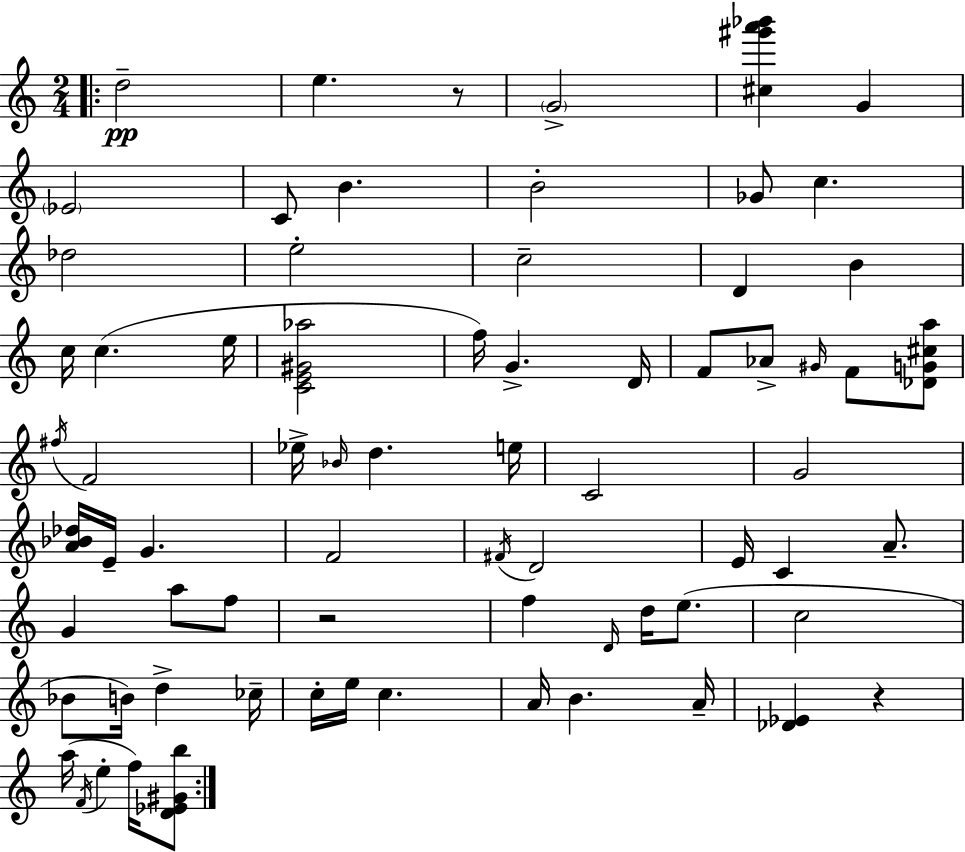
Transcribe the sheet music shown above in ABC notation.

X:1
T:
M:2/4
L:1/8
K:C
|: !pp!!tenuto!d4 | e3 z | !accent!G4 | [^c^g'a'_b']2 =G2 |
_E4 | C B3 | .B4 | _G c3 |
_d4 | .e4 | !tenuto!c4 | D2 B2 |
c/2 (c3 e/2 | [CE^G_a]4 | f/2) !accent!G3 D/2 | F !accent!_A {^G/2} F [_D=G^c=a] |
{/^f/2} =F4 | !accent!_e/2 {_B/2} d3 =e/2 | C4 | G4 |
[A_B_d]/2 !tenuto!E/2 G3 | F4 | {/^F/2} D4 | E/2 C2 !tenuto!A3/2 |
G2 a f | z4 | f2 {D/2} d/2 (e3/2 | c4 |
_B =B/2) !accent!d2 !tenuto!_c/2 | .c/2 e/2 c3 | A/2 B3 !tenuto!A/2 | [_D_E]2 z2 |
(a/2 {/F/2} .e2 f/2) [D_E^Gb] :|